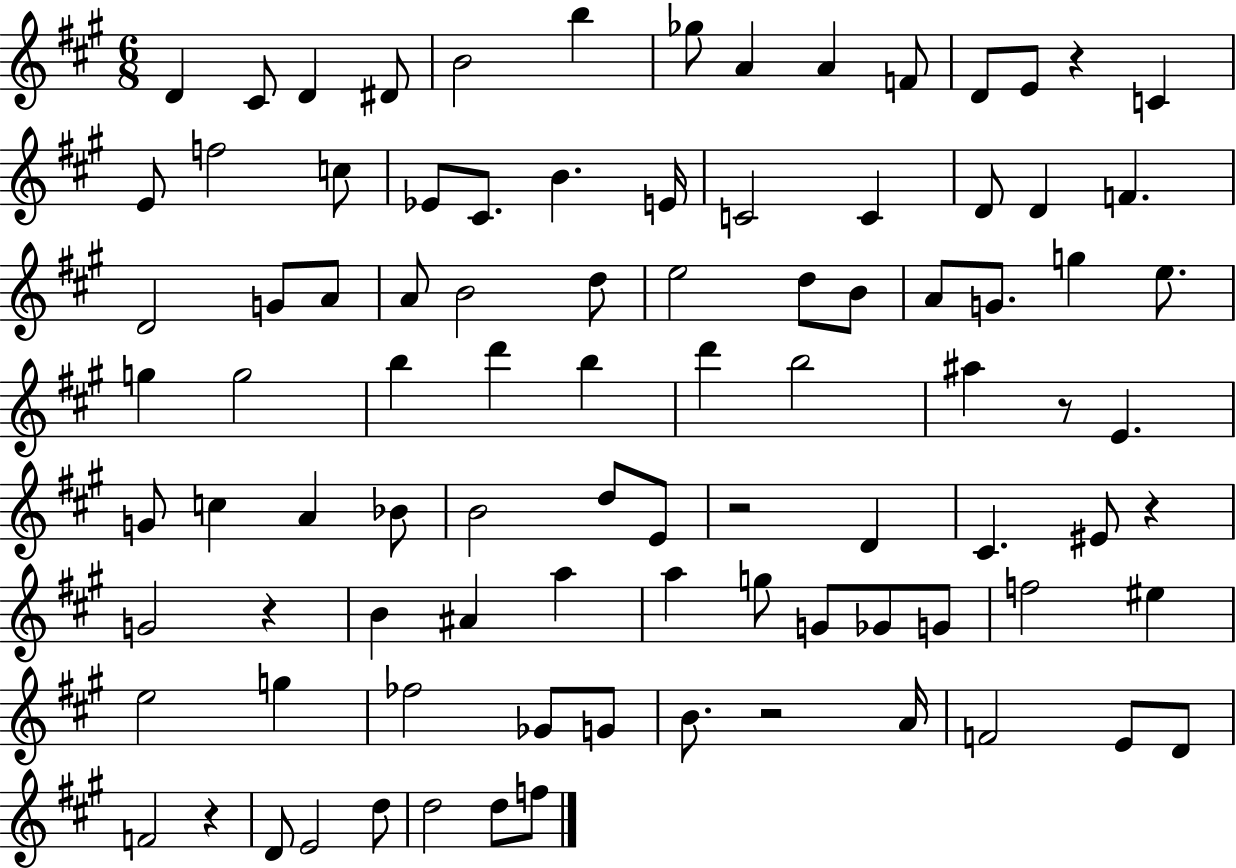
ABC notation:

X:1
T:
M:6/8
L:1/8
K:A
D2 C D2 ^D | B4 b2 | _g A2 A2 =F | D E z2 =C2 |
E =f4 =c | _E C3/2 B3 =E/2 | =C4 =C2 | D D2 =F3 |
D4 =G A | A B4 d | e4 d B | A =G3/2 =g2 e3/2 |
=g2 =g4 | b2 d'2 b2 | d'2 b4 | ^a2 z E3 |
=G =c2 A2 _B | B4 d E | z4 D2 | C3 ^E z2 |
=G4 z2 | B2 ^A2 =a2 | a2 =g =G _G =G | =f4 ^e2 |
e4 =g2 | _f4 _G =G | B3/2 z4 A/2 | =F4 E D |
=F4 z2 | D E4 d | d4 d =f |]